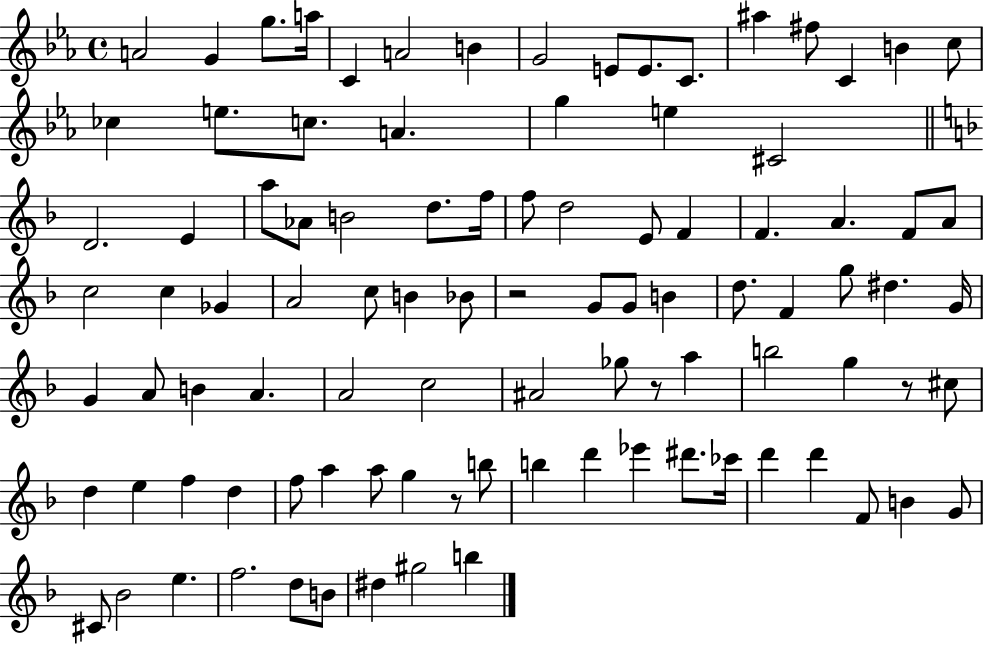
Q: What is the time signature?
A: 4/4